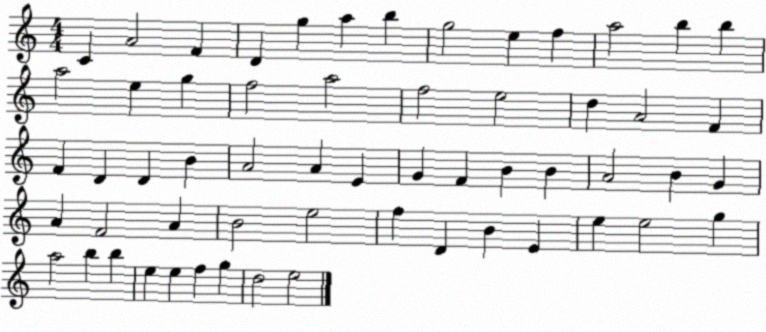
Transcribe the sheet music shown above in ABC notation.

X:1
T:
M:4/4
L:1/8
K:C
C2 A4 F2 | D2 g2 a2 b2 | g4 e2 f2 | a4 b2 b2 |
a4 e2 g2 | f4 a4 | f4 e4 | d2 A4 F2 |
F2 D2 D2 B2 | A4 A2 E2 | G2 F2 B2 B2 | A4 B2 G2 |
A2 F4 A2 | B4 e4 | f2 D2 B2 E2 | e2 e4 g2 |
a4 b2 b2 | e2 e2 f2 g2 | d4 e4 |]